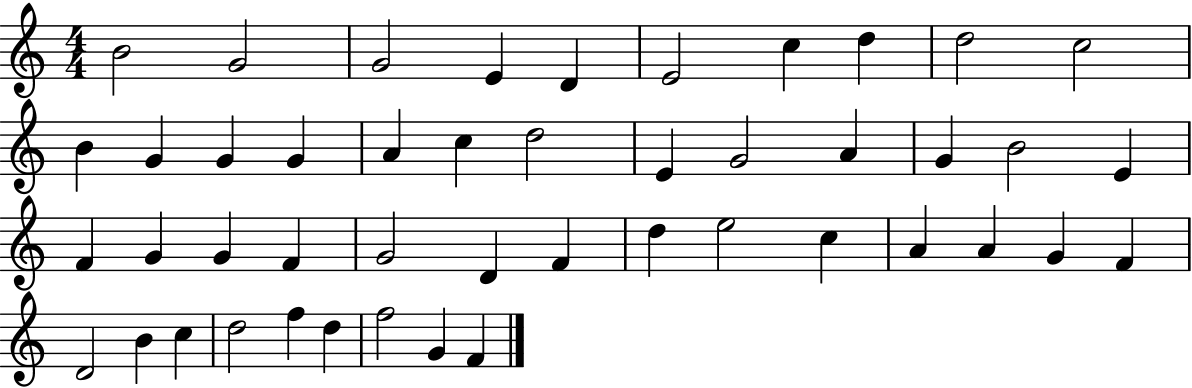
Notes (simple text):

B4/h G4/h G4/h E4/q D4/q E4/h C5/q D5/q D5/h C5/h B4/q G4/q G4/q G4/q A4/q C5/q D5/h E4/q G4/h A4/q G4/q B4/h E4/q F4/q G4/q G4/q F4/q G4/h D4/q F4/q D5/q E5/h C5/q A4/q A4/q G4/q F4/q D4/h B4/q C5/q D5/h F5/q D5/q F5/h G4/q F4/q